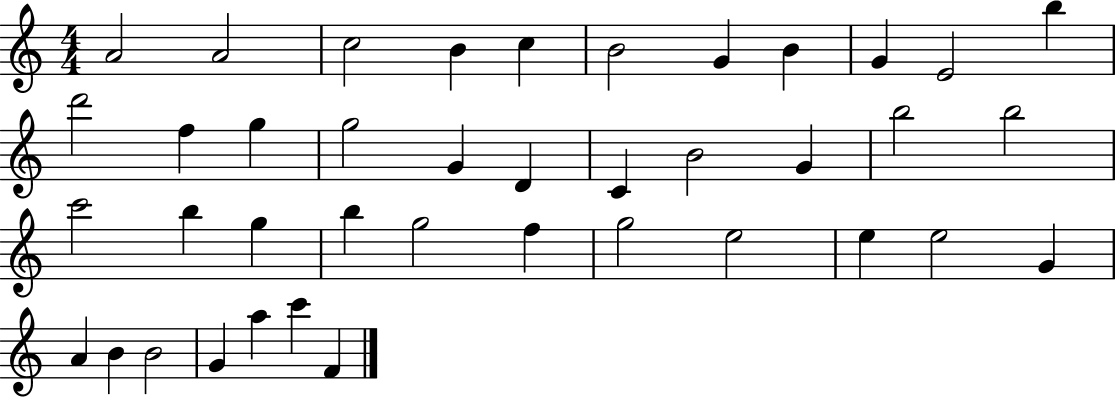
X:1
T:
M:4/4
L:1/8
K:C
A4 A4 | c4 B2 c2 | B4 G2 B2 | G2 E4 b2 |
d'4 f2 g2 | g4 G2 D2 | C2 B4 G2 | b4 b4 |
c'4 b2 g2 | b2 g4 f2 | g4 e4 | e2 e4 G2 |
A2 B2 B4 | G2 a2 c'2 F2 |]